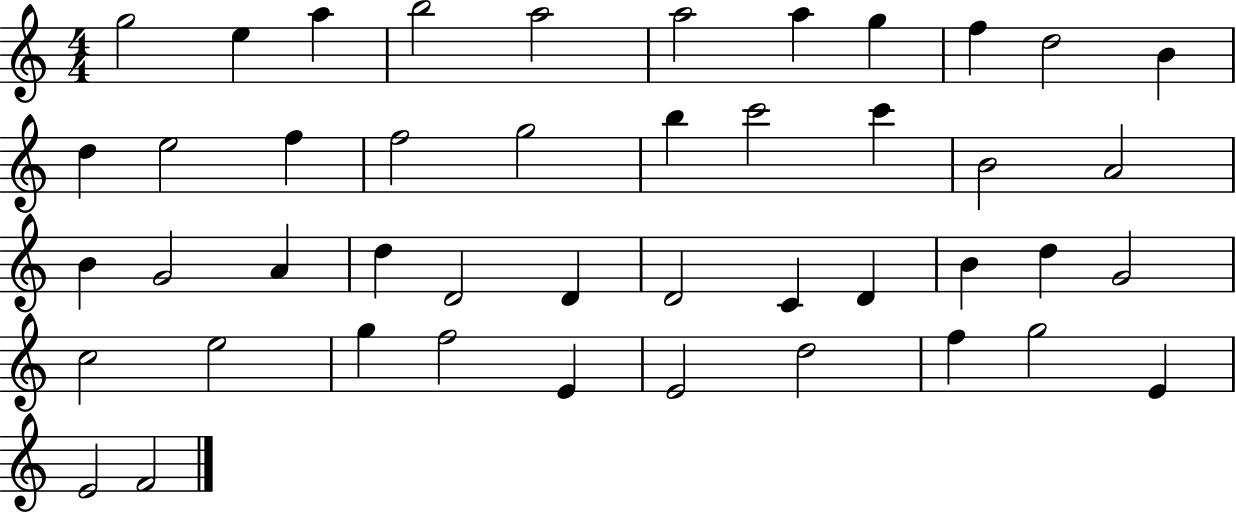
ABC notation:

X:1
T:
M:4/4
L:1/8
K:C
g4 e2 a2 | b4 a4 | a4 a2 g2 | f2 d4 B2 |
d2 e4 f2 | f4 g4 | b2 c'4 c'2 | B4 A4 |
B2 G4 A2 | d2 D4 D2 | D4 C2 D2 | B2 d2 G4 |
c4 e4 | g2 f4 E2 | E4 d4 | f2 g4 E2 |
E4 F4 |]